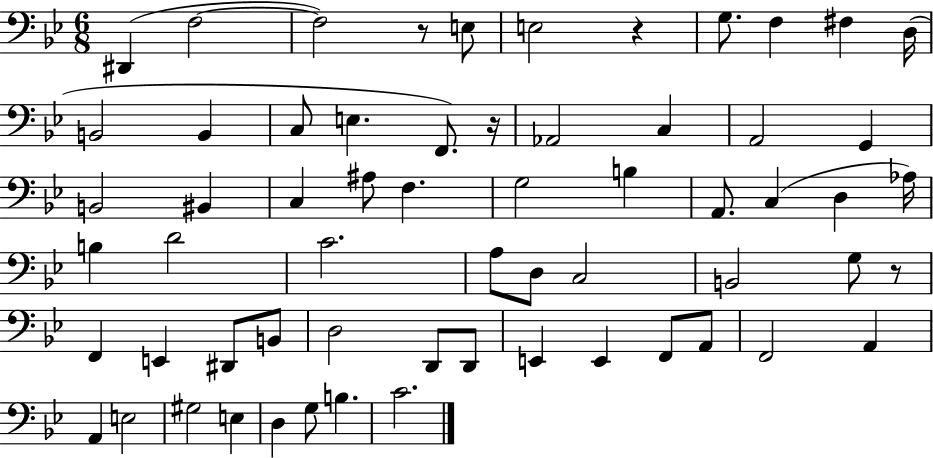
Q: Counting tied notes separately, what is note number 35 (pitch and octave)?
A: C3